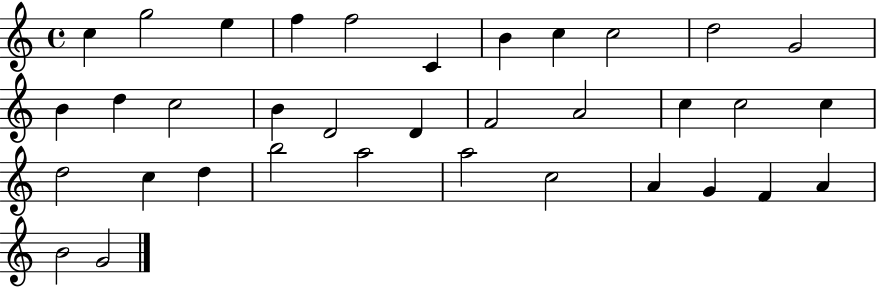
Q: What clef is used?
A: treble